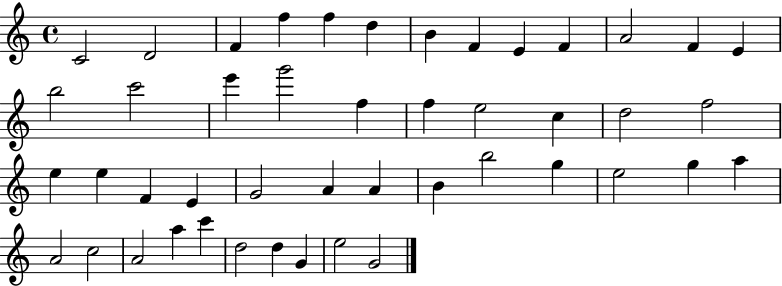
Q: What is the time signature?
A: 4/4